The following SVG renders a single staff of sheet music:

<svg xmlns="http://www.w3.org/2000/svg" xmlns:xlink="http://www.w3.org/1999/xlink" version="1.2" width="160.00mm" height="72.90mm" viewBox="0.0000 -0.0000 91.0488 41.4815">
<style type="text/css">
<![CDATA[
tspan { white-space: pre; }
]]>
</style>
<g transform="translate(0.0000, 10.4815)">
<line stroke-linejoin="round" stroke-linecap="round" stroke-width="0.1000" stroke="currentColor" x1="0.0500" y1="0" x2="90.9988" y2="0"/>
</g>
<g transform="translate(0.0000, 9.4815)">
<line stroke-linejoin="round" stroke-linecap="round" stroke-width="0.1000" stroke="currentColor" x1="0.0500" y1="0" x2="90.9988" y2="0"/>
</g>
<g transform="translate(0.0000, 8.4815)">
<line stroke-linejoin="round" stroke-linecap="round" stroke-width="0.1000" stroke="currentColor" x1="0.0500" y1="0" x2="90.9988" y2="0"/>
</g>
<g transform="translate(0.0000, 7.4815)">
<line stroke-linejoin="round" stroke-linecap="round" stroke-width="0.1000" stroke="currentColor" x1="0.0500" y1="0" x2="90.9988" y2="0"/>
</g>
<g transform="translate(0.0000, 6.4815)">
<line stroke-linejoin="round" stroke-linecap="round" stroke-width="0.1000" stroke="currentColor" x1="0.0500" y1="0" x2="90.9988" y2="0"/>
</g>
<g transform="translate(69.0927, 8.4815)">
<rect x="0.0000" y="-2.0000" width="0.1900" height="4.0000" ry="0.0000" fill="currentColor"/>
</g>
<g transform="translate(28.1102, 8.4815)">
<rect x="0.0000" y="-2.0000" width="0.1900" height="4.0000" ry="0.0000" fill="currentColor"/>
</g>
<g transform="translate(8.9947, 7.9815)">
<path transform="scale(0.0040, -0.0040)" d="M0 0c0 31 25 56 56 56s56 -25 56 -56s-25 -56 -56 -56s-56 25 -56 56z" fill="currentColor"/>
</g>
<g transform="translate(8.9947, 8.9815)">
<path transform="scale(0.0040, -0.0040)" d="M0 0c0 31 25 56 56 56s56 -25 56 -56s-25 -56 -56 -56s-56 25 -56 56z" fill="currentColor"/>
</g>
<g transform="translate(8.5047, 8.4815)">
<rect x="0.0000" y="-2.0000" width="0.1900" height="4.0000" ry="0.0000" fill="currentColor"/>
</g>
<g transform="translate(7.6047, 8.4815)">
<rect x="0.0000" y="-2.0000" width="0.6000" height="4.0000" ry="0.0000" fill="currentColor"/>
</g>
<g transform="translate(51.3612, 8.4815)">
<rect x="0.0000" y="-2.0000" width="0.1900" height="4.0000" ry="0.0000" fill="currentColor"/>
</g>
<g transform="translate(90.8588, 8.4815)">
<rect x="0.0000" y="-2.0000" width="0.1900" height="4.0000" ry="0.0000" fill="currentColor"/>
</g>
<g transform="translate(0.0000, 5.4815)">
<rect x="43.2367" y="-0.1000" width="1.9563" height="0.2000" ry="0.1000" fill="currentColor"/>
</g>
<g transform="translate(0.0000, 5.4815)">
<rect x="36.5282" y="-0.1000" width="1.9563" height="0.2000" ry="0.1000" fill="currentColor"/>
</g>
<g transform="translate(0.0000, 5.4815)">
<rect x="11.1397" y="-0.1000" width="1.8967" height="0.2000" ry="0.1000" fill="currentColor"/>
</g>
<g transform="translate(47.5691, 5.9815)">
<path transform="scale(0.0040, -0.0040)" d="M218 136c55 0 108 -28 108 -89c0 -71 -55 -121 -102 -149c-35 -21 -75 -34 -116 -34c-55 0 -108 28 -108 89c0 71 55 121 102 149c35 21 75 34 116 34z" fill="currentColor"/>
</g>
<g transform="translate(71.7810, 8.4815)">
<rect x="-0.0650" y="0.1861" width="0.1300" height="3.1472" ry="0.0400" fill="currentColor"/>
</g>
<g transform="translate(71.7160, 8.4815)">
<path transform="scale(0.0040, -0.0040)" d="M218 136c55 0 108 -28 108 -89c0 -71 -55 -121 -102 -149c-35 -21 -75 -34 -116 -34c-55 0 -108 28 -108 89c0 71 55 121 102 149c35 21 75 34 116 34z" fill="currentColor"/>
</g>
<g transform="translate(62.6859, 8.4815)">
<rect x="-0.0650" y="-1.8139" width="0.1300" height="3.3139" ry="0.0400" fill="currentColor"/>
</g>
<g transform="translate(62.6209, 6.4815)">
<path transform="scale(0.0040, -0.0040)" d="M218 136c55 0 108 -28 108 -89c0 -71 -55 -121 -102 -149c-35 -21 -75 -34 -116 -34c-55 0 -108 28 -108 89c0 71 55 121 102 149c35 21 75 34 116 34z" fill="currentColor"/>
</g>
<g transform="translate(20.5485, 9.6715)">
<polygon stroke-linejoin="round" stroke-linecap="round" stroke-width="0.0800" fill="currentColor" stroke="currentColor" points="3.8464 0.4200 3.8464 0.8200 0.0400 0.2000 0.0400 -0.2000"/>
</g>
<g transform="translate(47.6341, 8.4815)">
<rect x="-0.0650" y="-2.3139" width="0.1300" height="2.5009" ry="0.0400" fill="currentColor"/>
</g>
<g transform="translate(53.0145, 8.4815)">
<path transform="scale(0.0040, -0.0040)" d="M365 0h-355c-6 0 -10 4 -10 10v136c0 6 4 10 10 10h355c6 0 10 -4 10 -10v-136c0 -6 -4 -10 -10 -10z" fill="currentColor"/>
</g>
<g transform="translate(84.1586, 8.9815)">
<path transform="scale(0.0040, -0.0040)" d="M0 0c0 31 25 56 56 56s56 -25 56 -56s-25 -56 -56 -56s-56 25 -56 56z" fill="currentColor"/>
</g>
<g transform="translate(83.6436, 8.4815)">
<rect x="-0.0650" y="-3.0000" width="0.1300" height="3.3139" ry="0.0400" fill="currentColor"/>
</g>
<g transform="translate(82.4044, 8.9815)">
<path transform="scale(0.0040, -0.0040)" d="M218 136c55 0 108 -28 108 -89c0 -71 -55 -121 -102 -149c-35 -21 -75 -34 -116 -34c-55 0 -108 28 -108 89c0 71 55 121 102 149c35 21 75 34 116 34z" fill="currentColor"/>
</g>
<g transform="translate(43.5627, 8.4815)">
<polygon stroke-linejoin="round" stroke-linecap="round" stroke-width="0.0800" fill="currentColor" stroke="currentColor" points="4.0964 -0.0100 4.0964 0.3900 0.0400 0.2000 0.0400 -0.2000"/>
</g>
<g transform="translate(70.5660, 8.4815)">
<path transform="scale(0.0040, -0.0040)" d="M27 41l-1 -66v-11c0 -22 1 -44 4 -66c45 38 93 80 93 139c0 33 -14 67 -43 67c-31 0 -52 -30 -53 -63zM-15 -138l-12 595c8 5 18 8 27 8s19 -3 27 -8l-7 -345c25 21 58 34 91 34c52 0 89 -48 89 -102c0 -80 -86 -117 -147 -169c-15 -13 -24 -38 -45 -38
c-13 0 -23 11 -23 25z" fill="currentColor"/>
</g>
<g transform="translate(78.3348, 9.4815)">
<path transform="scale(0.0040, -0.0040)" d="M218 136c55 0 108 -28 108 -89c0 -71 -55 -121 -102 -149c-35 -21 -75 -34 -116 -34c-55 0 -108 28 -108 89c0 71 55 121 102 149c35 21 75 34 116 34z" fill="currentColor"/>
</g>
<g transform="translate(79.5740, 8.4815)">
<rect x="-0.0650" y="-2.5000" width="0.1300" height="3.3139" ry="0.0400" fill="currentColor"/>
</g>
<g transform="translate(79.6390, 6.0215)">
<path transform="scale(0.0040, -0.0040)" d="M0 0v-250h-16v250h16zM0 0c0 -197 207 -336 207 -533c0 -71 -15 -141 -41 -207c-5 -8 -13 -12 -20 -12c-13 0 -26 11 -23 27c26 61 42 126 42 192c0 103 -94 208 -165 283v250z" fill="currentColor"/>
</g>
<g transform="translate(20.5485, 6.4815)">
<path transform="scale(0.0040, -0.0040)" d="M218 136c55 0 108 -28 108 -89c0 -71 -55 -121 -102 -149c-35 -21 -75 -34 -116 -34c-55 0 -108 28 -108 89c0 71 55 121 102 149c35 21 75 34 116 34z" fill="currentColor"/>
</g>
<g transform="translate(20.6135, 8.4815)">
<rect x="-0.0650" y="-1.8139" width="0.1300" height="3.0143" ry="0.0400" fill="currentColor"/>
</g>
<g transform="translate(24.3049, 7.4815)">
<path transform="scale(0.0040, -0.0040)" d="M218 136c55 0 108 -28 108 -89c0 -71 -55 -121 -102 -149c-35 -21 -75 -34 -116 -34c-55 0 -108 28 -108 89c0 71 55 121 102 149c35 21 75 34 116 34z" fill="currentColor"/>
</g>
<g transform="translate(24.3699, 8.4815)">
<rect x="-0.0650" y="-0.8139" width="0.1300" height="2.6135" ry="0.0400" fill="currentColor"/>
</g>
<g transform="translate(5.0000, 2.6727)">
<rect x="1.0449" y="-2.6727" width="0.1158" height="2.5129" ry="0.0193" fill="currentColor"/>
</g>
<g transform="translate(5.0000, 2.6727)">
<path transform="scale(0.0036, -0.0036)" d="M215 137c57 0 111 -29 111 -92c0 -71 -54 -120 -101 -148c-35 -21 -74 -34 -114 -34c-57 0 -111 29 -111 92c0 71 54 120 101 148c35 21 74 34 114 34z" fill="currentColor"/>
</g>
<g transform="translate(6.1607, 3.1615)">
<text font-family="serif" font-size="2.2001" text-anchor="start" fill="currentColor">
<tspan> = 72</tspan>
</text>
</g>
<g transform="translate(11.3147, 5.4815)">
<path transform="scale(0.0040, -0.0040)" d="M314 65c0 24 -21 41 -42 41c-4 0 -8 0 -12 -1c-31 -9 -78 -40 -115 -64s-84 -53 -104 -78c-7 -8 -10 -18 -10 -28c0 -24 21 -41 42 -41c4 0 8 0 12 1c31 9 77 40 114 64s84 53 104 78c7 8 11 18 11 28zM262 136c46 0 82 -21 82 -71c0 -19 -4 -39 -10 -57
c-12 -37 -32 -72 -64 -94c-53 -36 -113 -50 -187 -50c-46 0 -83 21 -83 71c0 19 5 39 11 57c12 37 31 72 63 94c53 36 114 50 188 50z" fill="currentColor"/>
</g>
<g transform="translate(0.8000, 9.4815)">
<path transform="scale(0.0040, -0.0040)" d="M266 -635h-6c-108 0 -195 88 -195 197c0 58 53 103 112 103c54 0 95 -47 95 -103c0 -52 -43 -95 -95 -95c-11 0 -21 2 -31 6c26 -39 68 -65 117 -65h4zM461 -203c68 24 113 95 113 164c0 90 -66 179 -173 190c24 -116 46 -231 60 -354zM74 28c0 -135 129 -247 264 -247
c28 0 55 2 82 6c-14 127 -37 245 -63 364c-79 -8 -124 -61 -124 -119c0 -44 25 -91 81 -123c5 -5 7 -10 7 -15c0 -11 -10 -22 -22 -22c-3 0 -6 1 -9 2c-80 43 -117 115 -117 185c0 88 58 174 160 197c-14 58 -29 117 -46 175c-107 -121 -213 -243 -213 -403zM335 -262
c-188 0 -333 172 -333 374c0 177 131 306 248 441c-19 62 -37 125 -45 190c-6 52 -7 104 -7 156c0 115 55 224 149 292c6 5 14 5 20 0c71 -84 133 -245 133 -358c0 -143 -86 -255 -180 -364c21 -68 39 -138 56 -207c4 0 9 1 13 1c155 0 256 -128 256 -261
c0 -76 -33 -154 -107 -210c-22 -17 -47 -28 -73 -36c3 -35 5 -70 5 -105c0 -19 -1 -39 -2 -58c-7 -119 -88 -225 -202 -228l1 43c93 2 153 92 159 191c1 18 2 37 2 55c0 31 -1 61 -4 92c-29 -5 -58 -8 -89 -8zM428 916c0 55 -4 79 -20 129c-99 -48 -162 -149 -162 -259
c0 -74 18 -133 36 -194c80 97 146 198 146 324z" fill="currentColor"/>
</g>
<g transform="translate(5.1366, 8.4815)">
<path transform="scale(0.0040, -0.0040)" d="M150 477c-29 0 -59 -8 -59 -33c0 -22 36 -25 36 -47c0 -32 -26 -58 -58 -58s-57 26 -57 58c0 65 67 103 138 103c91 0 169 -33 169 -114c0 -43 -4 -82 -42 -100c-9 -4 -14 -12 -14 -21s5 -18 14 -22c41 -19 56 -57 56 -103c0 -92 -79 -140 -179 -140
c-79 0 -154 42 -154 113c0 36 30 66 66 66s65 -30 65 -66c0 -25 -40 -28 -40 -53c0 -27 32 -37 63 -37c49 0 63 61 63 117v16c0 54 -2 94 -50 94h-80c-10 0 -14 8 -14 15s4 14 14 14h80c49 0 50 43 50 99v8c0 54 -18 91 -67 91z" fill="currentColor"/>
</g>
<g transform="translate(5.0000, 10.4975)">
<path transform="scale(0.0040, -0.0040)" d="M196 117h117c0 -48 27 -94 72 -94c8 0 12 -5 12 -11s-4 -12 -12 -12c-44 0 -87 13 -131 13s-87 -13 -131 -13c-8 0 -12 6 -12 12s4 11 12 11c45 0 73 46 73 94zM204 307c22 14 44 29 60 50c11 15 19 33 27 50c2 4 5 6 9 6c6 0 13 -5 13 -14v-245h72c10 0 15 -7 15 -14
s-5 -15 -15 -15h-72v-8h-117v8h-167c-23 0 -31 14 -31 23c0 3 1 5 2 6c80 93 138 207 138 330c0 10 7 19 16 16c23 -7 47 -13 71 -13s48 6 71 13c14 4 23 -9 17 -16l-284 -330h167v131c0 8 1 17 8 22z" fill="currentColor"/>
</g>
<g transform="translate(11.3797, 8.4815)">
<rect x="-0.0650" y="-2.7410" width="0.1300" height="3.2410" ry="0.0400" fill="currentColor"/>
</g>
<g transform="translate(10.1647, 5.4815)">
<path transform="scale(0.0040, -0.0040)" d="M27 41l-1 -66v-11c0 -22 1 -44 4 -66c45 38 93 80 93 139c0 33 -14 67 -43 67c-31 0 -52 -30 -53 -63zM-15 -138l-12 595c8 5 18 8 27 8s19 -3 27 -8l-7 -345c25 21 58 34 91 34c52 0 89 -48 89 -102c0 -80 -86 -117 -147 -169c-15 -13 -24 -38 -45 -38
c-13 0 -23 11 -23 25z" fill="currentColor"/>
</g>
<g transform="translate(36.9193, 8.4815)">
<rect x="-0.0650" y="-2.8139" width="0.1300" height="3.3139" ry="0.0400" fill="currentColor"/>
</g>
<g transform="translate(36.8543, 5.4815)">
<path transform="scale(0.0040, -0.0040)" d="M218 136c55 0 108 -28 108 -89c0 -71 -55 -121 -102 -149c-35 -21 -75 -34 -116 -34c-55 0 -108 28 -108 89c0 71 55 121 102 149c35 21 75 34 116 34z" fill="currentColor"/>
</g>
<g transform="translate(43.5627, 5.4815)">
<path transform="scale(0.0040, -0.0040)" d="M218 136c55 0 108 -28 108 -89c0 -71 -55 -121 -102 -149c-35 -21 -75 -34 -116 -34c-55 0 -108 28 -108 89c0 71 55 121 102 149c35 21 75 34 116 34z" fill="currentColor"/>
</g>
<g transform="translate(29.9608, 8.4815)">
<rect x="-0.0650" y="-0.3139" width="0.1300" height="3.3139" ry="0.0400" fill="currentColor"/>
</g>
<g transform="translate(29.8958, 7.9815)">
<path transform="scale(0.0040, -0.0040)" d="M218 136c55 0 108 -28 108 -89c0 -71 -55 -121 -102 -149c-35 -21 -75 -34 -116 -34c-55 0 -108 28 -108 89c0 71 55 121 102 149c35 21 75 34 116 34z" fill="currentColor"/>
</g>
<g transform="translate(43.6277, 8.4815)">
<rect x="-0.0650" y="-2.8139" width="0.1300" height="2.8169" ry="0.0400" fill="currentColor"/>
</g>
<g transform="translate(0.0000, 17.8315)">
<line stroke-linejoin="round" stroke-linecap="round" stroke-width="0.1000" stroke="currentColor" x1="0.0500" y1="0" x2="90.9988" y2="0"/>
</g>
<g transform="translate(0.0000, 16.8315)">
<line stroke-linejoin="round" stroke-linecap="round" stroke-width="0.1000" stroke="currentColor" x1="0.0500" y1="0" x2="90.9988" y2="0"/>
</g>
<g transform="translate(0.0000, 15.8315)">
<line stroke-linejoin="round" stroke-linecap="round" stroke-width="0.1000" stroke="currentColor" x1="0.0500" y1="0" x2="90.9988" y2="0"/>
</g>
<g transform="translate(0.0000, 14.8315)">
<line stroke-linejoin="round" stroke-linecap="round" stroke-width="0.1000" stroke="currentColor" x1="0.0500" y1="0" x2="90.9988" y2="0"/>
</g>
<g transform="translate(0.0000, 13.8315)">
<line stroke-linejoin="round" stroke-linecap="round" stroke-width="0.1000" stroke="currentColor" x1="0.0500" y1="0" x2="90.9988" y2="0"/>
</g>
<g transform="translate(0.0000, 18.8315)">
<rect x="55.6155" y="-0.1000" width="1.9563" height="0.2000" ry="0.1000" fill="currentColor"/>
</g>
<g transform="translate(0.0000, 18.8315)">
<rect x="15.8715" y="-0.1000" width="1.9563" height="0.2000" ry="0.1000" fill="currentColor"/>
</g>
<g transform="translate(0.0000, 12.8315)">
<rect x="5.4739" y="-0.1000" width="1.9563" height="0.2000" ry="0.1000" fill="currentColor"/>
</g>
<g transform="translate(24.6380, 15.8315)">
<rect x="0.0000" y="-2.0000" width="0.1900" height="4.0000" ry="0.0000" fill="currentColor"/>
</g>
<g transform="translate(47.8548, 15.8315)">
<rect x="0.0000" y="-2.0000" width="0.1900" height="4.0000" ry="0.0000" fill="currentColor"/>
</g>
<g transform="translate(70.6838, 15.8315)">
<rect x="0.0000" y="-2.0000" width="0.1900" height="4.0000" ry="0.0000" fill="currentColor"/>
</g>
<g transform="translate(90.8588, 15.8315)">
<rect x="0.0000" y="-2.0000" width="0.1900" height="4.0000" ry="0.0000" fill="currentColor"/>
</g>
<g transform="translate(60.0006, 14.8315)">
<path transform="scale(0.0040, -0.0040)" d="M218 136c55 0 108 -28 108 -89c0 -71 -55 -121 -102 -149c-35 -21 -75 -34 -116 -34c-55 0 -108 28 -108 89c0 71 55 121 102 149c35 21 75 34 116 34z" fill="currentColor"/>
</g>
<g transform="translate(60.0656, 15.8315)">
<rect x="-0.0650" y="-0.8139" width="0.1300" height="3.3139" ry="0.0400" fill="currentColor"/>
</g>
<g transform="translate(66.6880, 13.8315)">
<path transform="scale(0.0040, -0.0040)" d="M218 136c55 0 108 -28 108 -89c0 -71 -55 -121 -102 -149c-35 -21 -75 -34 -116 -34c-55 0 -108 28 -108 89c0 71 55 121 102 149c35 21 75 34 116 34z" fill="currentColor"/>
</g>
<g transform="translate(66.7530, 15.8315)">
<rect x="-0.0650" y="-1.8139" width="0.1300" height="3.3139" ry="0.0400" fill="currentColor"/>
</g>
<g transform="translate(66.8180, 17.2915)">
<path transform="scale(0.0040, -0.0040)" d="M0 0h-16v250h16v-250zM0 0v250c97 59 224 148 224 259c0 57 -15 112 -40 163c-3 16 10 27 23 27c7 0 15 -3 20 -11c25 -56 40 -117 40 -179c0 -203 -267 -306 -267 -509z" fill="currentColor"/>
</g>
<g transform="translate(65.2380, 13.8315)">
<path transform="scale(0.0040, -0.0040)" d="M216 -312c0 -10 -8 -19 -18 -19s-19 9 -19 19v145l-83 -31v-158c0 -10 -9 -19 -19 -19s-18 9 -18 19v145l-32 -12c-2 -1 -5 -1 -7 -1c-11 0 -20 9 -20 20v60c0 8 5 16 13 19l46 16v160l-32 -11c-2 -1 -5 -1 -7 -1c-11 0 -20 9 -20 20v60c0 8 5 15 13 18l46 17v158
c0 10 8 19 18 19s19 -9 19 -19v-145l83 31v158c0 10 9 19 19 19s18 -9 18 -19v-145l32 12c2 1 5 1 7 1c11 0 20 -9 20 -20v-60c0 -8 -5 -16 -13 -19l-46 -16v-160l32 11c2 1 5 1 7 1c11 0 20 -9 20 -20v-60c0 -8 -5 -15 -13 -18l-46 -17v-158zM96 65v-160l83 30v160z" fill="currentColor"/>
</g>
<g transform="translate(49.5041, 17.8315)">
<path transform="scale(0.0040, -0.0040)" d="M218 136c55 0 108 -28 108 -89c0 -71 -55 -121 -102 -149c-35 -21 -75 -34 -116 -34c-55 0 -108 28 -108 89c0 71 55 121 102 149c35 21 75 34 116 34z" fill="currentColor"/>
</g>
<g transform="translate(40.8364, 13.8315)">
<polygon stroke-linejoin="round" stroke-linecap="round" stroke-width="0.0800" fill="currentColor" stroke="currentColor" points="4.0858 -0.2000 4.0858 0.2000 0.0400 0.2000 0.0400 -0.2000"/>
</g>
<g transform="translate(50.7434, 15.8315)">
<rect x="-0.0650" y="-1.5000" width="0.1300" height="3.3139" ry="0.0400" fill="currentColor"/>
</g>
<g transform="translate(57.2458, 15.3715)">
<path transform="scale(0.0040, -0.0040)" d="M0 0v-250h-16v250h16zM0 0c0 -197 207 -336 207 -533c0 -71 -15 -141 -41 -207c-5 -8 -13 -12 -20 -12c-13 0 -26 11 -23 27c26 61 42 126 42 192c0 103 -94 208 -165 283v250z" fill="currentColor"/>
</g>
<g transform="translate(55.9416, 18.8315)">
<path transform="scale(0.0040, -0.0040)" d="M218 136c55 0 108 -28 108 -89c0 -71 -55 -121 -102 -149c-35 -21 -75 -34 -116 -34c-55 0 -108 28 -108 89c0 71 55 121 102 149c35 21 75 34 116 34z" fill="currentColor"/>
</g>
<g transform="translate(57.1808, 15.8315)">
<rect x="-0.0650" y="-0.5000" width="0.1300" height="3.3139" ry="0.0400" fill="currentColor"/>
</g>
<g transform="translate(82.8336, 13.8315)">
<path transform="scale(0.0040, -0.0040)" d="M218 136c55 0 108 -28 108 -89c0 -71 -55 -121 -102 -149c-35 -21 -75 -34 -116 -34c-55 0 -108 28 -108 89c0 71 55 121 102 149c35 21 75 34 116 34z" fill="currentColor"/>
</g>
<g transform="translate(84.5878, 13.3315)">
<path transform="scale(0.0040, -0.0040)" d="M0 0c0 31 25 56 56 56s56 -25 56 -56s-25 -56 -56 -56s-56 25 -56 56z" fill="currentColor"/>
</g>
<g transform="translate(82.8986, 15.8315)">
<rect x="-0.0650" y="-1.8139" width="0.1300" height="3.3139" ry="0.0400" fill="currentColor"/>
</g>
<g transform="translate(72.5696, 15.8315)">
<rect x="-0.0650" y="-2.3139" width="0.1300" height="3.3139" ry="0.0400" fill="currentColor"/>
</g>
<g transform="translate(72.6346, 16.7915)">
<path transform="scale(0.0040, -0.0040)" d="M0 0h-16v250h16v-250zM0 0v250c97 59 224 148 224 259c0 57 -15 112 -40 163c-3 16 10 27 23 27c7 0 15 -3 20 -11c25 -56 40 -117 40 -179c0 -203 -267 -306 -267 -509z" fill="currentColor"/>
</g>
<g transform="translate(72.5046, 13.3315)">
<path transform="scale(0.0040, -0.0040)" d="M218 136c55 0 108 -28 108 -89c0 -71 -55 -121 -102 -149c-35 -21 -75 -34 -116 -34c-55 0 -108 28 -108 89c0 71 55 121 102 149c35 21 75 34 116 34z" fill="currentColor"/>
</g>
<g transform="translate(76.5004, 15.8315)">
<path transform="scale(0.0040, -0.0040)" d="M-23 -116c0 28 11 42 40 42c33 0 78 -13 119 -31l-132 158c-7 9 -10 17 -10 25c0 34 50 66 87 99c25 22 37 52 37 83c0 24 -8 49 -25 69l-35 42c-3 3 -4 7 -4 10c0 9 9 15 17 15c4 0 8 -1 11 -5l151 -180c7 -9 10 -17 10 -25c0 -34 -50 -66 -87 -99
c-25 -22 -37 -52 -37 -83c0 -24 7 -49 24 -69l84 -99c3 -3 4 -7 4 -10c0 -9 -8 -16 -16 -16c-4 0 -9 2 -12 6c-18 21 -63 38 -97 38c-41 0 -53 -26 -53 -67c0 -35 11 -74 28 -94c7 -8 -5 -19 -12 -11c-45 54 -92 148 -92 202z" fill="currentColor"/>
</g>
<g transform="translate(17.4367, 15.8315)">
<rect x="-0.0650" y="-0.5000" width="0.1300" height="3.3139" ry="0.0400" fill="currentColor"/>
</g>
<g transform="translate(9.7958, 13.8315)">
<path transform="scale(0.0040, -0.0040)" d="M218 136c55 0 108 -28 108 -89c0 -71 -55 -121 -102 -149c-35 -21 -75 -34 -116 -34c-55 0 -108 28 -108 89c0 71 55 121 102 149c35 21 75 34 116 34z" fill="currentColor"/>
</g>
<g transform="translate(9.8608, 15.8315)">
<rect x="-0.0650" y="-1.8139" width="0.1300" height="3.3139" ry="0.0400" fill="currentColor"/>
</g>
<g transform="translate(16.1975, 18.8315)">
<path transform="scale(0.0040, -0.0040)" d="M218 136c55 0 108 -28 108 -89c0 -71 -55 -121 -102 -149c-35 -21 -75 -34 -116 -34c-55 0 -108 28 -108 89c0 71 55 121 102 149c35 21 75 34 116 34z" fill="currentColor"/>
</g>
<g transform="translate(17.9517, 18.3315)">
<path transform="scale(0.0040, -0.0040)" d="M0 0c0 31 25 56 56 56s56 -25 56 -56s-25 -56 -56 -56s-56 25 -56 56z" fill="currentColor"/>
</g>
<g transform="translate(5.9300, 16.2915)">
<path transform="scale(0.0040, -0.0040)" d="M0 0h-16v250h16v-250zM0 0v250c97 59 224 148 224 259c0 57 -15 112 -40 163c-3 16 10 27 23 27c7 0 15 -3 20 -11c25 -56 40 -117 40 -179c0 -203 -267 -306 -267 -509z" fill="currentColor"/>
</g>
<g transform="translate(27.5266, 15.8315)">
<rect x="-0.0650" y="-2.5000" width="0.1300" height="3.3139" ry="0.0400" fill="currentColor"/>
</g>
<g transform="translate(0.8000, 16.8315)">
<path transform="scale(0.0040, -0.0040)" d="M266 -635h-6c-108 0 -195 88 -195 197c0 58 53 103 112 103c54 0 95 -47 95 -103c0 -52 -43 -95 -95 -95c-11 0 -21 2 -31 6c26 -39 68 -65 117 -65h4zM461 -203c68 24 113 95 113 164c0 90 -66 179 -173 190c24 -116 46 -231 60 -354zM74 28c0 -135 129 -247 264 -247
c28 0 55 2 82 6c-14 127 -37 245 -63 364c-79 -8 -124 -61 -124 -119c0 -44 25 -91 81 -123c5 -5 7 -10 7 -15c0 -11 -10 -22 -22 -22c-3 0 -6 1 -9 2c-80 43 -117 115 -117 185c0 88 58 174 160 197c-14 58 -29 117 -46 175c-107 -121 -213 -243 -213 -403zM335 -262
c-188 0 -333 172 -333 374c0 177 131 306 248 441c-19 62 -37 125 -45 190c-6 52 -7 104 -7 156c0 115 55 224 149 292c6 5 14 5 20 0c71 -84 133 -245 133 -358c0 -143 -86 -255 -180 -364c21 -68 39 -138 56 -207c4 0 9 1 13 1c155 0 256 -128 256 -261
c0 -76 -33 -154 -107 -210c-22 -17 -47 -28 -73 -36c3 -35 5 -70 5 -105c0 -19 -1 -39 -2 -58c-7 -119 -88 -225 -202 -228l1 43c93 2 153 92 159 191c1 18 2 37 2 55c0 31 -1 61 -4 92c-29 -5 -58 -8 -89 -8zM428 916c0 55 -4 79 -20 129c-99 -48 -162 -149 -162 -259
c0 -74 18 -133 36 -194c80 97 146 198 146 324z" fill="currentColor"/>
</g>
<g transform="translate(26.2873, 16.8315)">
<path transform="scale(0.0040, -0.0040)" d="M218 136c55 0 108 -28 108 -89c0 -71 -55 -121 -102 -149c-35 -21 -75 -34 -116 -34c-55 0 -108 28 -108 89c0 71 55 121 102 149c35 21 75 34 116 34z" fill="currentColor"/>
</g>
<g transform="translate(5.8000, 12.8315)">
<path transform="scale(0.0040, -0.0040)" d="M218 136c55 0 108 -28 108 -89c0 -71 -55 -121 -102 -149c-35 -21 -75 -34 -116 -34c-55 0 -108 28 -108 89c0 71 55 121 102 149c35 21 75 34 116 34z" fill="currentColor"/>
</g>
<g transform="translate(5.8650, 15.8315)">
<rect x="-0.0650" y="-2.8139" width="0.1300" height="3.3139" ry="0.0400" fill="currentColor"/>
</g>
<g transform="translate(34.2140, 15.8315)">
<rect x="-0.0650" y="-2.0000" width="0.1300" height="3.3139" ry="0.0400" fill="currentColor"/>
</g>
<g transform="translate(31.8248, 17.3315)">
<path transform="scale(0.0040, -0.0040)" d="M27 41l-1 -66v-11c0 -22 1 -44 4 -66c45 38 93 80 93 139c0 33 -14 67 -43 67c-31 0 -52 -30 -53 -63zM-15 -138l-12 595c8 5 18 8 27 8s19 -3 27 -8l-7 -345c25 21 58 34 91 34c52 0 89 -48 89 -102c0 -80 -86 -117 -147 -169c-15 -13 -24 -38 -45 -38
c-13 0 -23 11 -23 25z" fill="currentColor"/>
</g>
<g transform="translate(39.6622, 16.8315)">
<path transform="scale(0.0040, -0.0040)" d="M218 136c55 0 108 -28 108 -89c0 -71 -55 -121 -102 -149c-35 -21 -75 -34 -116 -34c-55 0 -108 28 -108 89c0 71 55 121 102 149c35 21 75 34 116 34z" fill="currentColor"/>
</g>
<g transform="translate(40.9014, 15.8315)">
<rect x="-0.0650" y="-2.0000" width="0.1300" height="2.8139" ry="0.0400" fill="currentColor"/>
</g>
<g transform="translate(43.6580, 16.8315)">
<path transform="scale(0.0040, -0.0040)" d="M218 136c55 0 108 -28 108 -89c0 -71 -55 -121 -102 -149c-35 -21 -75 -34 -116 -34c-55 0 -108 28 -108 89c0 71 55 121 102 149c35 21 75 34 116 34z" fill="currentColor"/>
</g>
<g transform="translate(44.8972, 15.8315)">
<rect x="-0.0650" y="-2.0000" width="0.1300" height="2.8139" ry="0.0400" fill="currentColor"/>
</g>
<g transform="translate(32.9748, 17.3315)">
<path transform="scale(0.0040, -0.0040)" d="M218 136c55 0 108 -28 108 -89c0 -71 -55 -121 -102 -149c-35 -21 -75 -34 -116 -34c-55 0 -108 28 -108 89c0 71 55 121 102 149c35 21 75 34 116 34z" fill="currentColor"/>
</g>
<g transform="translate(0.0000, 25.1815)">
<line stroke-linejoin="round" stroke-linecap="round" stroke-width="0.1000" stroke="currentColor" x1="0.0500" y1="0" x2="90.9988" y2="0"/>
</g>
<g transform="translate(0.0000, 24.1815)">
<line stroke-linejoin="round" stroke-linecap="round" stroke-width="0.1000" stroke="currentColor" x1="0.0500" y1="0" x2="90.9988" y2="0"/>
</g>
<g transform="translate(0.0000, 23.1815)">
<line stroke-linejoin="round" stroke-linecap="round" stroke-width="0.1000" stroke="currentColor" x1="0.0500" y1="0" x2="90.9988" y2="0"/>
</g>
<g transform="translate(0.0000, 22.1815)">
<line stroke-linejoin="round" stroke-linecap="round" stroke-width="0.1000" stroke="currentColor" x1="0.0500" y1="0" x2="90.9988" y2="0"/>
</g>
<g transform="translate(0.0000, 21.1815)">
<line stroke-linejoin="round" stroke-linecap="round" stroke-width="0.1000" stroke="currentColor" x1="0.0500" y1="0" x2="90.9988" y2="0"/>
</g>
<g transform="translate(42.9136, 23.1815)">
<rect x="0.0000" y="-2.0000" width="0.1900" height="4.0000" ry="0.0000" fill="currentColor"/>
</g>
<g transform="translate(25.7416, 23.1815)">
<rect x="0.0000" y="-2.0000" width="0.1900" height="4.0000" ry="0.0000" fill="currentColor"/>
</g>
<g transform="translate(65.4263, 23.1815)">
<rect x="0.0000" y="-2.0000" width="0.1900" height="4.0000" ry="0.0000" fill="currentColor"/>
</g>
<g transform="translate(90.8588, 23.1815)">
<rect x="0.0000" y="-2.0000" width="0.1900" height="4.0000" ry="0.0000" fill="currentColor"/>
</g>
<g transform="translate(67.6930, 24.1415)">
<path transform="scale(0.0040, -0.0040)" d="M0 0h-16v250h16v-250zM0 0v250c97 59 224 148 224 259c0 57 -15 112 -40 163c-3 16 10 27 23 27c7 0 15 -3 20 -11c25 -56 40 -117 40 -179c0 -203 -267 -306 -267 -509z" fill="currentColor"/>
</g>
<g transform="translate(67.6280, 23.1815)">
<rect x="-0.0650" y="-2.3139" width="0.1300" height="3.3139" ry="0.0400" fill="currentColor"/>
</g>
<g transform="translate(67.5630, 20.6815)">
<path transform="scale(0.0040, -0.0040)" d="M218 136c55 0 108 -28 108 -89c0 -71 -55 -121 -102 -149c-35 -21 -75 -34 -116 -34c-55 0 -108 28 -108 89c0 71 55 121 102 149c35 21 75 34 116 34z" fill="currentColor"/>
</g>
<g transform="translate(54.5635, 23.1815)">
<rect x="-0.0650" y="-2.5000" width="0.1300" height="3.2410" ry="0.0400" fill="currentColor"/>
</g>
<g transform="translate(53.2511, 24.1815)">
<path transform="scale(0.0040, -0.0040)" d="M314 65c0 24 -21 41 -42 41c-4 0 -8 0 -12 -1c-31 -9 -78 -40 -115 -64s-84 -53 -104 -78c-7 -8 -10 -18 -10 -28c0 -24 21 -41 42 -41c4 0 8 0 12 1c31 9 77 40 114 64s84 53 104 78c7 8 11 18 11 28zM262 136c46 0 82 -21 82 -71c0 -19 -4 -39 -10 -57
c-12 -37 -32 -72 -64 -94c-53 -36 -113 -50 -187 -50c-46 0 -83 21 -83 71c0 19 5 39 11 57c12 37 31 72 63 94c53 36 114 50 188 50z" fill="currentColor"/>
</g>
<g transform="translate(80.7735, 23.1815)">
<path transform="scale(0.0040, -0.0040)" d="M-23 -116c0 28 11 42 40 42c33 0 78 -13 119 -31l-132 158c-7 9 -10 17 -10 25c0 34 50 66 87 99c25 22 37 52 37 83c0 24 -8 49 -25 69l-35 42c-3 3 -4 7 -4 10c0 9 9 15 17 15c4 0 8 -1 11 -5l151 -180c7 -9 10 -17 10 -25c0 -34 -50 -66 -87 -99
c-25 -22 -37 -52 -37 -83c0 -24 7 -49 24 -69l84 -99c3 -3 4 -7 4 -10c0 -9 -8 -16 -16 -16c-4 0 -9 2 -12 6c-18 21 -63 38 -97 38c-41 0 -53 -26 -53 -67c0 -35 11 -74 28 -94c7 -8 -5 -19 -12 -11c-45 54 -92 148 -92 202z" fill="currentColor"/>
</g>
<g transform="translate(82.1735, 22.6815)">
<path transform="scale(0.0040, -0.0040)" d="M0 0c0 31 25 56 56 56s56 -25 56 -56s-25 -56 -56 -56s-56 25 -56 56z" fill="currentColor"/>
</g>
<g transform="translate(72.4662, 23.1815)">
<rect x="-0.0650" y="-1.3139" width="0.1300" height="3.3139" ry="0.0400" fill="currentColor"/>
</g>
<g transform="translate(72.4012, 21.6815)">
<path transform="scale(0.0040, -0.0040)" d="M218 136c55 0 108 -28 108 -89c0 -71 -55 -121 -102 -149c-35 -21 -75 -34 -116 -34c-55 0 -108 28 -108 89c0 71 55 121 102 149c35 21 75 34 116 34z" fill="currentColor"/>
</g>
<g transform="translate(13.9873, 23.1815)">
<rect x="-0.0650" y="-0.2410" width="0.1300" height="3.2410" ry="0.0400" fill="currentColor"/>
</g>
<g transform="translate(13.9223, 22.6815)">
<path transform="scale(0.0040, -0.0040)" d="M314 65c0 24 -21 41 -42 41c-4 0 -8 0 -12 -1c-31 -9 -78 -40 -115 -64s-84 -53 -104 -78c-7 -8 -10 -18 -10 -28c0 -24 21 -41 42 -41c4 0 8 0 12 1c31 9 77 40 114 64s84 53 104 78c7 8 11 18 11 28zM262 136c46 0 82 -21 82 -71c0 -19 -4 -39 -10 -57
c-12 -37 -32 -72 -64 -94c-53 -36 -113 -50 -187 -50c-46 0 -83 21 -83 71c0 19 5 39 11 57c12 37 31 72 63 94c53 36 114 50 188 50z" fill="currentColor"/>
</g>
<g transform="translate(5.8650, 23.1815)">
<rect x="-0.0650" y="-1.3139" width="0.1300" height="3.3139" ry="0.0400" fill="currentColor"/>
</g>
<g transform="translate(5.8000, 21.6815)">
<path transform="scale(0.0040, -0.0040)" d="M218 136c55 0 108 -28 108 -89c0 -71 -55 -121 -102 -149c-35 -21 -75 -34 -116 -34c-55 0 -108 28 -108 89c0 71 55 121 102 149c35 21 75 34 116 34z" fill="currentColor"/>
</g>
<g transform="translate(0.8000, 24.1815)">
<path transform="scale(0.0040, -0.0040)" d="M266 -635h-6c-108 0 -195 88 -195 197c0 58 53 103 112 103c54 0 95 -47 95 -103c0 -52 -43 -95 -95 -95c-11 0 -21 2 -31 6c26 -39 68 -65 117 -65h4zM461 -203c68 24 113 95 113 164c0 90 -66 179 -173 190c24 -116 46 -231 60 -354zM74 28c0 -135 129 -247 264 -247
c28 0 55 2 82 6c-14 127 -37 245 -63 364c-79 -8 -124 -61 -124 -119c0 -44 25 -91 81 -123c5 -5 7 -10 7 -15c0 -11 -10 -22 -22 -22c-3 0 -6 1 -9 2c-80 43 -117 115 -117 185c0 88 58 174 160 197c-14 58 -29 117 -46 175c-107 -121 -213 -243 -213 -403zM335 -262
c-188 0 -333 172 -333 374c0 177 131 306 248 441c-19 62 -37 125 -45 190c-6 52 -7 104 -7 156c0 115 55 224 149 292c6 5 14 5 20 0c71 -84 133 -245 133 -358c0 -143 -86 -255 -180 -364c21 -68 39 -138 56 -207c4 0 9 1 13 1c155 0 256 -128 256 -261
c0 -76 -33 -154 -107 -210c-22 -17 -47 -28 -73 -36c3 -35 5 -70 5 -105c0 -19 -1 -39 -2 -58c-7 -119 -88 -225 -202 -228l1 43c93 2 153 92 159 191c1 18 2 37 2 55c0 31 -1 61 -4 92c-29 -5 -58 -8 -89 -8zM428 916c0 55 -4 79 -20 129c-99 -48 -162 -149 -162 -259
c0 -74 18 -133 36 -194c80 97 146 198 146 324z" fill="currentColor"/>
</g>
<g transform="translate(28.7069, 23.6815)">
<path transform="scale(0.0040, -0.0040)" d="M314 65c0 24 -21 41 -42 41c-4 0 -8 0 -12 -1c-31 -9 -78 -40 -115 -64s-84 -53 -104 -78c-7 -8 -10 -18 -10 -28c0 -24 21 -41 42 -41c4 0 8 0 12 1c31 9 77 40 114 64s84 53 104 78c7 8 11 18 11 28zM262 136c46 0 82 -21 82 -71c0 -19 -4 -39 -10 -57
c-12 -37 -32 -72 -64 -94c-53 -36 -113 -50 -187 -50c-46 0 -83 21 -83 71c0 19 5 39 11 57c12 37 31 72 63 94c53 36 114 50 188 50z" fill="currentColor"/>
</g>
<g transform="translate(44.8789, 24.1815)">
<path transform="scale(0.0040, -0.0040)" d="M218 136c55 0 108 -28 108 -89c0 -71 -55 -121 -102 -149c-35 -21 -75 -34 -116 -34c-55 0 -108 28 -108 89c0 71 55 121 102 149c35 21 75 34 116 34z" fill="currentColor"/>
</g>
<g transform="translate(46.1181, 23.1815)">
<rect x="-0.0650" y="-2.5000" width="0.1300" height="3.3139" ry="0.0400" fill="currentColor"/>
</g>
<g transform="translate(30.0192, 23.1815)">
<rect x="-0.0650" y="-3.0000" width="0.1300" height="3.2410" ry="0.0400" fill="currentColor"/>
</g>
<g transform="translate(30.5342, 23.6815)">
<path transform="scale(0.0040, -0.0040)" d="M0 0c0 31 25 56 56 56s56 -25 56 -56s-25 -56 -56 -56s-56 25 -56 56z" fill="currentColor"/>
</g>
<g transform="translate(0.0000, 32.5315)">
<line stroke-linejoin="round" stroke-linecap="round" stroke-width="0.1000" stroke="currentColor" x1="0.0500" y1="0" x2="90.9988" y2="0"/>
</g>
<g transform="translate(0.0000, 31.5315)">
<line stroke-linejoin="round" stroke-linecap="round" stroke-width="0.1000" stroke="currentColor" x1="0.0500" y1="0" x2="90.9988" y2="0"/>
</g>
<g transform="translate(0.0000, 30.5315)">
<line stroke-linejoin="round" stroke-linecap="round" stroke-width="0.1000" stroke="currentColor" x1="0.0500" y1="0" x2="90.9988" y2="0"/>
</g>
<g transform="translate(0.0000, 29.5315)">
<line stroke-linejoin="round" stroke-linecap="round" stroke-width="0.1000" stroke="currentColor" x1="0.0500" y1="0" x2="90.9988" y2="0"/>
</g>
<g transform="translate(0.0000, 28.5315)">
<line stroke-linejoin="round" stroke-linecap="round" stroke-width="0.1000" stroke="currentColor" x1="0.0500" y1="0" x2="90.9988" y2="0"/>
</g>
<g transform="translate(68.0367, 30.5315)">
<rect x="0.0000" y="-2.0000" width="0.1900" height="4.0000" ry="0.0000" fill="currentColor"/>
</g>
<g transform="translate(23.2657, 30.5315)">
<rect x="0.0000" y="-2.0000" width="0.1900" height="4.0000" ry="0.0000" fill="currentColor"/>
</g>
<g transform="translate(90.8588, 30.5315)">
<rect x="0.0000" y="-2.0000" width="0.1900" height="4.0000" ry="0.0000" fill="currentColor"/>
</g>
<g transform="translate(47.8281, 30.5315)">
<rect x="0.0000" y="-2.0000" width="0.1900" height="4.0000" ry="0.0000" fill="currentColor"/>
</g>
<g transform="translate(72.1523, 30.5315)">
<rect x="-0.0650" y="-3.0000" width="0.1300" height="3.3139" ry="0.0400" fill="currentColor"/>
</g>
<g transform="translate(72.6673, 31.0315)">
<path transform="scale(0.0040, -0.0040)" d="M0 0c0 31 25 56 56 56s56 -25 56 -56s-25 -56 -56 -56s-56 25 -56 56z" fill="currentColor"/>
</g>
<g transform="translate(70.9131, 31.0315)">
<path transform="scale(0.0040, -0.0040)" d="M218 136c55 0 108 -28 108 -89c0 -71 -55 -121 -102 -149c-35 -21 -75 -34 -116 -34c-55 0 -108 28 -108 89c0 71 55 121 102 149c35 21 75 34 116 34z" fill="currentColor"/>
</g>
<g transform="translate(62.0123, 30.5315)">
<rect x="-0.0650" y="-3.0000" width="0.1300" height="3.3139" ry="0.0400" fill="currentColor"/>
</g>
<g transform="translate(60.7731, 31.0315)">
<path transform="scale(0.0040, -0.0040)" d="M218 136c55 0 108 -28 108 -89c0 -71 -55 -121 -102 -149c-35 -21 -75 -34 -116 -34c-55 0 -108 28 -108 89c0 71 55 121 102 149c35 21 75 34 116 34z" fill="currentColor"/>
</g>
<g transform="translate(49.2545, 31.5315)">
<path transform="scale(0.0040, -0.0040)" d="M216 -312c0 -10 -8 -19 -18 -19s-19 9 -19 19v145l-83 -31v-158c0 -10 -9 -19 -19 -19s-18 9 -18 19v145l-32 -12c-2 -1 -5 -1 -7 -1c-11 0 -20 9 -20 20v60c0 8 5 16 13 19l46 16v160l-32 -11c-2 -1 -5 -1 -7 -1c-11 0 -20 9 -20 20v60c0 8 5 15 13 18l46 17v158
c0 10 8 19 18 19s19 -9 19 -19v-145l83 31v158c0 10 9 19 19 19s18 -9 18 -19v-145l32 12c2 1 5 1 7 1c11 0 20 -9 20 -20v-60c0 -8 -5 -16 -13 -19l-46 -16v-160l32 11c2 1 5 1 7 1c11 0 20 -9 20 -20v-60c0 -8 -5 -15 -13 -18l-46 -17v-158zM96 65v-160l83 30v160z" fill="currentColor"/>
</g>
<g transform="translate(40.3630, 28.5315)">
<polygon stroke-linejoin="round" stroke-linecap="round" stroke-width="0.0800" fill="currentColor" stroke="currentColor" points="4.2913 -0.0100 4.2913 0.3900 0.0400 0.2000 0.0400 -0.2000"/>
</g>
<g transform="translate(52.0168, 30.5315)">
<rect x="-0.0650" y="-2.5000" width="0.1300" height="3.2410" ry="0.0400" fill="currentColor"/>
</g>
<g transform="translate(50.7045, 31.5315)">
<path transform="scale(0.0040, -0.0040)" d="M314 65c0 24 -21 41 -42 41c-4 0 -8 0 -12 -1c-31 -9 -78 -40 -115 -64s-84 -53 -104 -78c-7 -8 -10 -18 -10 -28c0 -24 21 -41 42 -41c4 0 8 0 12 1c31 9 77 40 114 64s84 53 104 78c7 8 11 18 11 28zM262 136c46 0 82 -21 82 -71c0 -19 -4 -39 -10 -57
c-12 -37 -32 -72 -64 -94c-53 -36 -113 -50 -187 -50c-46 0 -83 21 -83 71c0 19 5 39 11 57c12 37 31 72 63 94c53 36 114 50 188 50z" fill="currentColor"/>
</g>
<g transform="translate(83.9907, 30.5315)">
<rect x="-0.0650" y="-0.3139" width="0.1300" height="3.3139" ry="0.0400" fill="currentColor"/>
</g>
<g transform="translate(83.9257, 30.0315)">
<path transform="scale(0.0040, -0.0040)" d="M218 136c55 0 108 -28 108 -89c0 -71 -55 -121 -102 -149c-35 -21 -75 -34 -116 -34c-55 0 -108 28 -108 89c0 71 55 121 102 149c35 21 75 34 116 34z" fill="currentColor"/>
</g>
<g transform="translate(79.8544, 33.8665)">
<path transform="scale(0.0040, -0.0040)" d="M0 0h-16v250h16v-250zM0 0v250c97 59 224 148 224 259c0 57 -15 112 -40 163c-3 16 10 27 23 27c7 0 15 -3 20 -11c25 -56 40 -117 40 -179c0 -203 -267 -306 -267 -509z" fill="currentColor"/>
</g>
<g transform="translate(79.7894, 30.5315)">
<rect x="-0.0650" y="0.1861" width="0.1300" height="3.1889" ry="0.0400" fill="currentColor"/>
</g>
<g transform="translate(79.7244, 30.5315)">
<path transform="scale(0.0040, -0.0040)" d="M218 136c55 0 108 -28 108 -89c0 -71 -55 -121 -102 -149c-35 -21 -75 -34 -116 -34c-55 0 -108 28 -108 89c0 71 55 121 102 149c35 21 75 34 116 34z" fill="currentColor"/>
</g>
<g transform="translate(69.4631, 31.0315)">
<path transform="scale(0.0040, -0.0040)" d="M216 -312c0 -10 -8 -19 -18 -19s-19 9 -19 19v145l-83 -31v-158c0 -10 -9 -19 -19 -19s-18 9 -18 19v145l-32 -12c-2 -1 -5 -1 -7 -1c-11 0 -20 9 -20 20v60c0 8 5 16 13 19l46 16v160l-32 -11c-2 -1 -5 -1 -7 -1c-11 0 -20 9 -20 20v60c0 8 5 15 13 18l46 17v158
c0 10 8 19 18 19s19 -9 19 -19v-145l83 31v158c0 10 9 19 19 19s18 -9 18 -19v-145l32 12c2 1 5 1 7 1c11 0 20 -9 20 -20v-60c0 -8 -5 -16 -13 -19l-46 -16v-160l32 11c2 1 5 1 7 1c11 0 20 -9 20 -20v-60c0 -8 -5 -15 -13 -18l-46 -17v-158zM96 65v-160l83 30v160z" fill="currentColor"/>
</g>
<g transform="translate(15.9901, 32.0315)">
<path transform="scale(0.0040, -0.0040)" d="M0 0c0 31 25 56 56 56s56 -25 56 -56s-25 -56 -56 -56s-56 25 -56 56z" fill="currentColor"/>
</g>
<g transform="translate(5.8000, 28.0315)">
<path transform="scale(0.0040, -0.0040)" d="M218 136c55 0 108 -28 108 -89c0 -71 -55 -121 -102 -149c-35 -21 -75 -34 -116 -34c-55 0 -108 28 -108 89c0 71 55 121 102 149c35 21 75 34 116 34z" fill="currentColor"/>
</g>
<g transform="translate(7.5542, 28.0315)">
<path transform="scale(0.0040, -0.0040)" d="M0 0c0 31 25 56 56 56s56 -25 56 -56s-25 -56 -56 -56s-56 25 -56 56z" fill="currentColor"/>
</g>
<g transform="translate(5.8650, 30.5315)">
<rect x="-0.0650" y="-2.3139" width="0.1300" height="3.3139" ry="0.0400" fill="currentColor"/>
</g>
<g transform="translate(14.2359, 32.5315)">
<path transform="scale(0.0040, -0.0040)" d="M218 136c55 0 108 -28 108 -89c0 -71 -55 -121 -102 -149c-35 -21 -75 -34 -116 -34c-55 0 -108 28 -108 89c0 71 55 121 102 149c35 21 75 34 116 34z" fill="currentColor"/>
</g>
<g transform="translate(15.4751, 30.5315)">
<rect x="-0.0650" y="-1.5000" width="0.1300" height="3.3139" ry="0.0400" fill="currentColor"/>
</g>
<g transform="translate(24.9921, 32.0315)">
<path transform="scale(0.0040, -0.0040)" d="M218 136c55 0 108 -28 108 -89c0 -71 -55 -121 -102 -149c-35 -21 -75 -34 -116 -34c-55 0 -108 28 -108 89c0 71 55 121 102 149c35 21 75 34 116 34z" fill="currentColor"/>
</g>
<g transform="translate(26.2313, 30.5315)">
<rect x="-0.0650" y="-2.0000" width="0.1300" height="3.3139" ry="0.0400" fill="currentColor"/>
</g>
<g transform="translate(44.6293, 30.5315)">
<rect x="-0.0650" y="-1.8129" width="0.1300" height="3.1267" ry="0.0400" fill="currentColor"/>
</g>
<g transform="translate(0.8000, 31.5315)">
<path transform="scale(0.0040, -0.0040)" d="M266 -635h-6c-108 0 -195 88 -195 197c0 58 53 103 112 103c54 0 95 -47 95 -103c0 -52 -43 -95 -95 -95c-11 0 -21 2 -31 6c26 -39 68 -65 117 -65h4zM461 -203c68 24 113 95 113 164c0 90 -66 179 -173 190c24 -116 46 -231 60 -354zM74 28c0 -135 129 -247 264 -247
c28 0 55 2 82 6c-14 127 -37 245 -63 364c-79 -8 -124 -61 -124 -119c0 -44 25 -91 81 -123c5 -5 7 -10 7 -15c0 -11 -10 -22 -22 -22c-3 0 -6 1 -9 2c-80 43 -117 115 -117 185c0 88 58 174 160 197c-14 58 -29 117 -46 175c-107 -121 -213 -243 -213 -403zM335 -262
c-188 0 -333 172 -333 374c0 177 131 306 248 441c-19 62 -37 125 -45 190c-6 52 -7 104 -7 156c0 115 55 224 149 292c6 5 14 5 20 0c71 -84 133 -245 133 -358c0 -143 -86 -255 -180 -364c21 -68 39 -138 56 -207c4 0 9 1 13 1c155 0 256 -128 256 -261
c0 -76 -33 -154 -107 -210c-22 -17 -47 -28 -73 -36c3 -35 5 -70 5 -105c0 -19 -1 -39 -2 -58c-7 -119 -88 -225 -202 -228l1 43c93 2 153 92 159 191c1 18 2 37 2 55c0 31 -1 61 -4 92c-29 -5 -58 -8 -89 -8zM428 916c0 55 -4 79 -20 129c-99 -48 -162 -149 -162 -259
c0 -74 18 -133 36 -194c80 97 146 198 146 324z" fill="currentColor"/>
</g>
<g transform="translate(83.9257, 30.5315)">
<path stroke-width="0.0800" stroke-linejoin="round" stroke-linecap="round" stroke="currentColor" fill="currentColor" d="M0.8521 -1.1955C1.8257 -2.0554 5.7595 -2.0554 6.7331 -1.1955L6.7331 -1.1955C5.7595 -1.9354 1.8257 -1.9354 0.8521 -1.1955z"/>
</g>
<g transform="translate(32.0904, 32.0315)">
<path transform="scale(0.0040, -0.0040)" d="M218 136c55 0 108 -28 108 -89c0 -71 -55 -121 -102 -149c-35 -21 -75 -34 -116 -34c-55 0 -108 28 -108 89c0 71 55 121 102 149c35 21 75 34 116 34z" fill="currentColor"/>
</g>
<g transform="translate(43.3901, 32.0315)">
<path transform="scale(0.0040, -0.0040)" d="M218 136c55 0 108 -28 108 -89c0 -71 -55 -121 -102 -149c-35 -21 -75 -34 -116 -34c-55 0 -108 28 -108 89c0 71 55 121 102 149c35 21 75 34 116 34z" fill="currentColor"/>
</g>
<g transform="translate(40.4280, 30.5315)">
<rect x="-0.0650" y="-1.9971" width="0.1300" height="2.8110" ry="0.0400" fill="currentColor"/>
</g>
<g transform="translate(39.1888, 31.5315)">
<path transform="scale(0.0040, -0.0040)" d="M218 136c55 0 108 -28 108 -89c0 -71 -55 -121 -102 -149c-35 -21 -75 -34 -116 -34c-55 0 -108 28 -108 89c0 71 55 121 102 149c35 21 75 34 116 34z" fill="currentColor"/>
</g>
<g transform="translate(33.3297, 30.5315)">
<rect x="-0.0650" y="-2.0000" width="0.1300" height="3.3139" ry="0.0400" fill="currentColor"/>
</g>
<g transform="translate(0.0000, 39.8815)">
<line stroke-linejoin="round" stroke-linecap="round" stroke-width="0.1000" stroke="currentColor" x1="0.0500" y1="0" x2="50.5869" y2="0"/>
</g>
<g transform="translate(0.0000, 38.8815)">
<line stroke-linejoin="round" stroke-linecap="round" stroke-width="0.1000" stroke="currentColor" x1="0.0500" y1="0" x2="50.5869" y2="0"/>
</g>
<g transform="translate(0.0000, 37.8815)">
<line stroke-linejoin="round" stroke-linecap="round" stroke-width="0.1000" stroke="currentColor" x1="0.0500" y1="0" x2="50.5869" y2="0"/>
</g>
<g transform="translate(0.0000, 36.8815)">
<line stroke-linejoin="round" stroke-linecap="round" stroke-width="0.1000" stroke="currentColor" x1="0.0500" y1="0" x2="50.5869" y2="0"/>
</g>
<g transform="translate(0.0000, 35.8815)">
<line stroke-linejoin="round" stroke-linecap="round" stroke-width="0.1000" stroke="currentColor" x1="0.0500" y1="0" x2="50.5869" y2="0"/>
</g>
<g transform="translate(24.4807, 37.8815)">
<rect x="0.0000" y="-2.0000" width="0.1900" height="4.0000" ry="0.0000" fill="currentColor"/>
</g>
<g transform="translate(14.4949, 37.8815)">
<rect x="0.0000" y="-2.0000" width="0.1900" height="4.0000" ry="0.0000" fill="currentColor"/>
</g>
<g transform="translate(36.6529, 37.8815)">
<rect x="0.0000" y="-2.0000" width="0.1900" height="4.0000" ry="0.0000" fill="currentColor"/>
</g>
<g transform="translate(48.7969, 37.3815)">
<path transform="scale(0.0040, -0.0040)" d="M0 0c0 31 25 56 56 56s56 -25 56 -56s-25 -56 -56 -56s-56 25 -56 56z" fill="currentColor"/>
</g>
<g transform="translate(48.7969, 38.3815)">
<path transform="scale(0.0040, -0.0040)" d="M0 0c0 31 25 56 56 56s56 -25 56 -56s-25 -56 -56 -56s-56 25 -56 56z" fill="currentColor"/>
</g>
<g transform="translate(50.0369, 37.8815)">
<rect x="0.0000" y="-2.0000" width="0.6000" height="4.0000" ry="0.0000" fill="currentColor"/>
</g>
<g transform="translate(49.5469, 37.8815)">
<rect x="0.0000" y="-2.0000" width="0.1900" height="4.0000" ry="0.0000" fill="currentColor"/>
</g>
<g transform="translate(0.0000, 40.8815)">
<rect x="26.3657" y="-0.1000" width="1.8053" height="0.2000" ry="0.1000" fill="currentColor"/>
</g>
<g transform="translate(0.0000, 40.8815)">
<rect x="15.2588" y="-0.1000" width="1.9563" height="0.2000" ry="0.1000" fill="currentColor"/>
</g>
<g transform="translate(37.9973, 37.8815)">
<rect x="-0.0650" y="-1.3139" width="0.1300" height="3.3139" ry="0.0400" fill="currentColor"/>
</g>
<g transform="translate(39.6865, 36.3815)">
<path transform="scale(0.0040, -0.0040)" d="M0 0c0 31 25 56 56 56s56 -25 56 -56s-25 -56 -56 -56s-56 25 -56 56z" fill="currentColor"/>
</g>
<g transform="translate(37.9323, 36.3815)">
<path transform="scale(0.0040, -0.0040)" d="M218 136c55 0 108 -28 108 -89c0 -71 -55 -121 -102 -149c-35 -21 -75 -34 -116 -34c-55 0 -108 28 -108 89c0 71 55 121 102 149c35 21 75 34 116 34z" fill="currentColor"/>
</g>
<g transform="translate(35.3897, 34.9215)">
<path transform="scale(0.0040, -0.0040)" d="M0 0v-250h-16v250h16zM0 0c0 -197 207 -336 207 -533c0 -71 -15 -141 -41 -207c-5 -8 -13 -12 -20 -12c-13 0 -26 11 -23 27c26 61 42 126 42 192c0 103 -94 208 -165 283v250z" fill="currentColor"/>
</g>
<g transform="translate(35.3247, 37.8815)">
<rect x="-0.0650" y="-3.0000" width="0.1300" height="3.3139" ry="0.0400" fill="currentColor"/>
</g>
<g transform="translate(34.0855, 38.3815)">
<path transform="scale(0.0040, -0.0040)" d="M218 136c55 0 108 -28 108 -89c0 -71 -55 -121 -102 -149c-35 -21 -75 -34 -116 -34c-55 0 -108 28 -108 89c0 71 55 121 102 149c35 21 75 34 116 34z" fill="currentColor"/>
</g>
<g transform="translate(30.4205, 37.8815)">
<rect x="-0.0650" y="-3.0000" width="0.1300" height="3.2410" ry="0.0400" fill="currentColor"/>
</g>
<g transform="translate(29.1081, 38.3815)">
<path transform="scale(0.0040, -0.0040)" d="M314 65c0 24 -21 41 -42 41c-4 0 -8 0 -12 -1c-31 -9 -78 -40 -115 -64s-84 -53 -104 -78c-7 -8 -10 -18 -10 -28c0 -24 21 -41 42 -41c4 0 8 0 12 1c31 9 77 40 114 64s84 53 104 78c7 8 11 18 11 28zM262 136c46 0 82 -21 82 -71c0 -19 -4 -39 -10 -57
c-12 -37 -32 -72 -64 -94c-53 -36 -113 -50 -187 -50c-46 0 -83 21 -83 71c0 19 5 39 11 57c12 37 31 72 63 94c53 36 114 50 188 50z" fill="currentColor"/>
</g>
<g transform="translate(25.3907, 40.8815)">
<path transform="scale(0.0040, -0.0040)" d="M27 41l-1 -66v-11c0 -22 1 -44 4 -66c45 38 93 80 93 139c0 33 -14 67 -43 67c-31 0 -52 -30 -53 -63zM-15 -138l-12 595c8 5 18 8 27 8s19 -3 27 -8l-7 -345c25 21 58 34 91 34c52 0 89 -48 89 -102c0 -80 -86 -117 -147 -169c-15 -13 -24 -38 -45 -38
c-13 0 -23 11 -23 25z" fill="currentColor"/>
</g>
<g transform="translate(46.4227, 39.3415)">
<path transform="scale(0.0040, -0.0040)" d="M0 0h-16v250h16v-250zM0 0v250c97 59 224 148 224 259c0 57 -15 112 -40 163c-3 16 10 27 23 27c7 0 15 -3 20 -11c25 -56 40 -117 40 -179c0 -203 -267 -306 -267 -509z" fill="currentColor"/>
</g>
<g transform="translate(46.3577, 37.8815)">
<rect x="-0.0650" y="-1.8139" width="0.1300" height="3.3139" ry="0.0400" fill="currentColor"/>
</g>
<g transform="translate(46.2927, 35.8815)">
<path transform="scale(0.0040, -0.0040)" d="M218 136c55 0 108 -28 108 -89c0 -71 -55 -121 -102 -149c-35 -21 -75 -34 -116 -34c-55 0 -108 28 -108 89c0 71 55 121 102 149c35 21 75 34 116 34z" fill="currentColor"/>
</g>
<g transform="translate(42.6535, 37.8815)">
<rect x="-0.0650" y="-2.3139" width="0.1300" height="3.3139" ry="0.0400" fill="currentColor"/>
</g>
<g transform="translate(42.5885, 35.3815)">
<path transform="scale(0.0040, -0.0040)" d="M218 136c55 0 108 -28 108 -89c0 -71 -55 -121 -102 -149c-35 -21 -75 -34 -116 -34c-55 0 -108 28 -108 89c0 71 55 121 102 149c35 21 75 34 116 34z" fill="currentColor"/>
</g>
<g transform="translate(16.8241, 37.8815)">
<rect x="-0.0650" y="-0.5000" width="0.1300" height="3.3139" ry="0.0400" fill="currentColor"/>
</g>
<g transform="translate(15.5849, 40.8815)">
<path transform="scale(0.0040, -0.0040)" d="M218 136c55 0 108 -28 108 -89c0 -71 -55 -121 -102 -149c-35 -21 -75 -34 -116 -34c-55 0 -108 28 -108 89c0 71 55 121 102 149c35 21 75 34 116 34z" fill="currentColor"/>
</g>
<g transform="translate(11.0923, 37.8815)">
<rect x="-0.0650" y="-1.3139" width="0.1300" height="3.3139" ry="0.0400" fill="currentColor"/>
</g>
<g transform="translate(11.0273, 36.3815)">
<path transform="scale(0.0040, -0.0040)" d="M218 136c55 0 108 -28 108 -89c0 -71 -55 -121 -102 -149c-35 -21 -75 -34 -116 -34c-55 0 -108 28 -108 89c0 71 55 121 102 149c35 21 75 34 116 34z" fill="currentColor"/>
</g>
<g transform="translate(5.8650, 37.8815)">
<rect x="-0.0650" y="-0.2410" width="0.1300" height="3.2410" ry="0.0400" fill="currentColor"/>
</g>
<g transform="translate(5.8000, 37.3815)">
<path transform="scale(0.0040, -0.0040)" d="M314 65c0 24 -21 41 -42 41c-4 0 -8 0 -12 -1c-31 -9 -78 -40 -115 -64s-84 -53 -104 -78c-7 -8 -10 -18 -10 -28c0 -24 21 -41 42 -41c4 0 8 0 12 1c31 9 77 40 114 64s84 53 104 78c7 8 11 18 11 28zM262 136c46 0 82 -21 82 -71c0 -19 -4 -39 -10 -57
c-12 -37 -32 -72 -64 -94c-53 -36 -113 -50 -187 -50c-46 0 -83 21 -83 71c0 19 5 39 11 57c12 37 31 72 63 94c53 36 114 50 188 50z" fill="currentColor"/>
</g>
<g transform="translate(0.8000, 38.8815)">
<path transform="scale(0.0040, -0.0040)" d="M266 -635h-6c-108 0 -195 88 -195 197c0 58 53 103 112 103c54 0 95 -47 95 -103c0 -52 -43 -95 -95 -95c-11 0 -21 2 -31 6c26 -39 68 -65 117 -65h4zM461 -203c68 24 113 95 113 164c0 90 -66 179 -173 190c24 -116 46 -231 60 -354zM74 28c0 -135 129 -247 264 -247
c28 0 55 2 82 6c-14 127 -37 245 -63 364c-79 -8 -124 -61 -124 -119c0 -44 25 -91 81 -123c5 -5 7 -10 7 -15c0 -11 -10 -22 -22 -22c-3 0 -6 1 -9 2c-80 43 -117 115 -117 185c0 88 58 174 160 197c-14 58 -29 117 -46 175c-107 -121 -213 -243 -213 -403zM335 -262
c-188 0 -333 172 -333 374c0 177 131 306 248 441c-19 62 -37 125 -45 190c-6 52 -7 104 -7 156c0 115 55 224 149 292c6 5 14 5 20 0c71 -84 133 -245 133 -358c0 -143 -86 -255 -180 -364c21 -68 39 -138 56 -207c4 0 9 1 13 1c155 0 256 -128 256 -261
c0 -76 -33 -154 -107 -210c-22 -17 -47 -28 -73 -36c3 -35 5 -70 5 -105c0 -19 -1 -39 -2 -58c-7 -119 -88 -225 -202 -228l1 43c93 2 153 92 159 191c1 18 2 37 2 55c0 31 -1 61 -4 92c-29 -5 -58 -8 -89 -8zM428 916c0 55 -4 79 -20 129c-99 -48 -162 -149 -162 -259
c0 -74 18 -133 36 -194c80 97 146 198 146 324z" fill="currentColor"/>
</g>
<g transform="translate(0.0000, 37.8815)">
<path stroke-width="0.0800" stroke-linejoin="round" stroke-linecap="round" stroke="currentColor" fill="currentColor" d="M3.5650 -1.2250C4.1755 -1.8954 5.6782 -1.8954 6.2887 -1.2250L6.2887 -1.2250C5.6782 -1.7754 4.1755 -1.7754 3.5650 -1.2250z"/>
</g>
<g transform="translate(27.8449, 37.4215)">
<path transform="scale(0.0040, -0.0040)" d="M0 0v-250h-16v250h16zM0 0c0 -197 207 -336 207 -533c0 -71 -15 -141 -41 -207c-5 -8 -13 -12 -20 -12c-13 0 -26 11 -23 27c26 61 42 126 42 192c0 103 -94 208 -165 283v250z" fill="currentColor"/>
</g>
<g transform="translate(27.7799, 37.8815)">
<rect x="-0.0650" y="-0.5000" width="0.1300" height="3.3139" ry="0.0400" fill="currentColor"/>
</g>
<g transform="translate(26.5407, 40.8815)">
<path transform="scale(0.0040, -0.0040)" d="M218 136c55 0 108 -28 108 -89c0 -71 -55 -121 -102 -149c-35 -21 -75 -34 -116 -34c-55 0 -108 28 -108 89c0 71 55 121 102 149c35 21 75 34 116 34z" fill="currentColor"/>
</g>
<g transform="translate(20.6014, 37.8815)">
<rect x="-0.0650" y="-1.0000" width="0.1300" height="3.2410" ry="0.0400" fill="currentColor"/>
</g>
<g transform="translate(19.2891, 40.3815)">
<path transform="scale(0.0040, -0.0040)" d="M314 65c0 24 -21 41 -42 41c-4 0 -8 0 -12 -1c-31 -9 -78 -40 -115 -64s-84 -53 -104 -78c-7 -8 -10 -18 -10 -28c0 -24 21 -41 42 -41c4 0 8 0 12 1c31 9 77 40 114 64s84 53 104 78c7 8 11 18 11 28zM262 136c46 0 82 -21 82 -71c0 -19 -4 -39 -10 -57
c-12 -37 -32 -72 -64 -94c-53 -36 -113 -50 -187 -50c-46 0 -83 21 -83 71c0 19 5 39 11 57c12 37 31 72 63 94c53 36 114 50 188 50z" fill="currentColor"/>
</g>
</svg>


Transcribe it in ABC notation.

X:1
T:
M:3/4
L:1/8
Q:1/4=72
K:C
|: _a4 f d | c2 a2 a g | z4 f2 | _B2 G A3 |
a f2 C3 | G2 _F2 G G | E2 C d2 ^f | g z2 f3 |
e2 c4 | A6 | G2 G4 | g e2 z3 |
g3 E3 | F2 F2 G F | ^G4 A2 | ^A3 B c2- |
c4 e2 | C2 D4 | _C A4 A | e3 g2 f :|